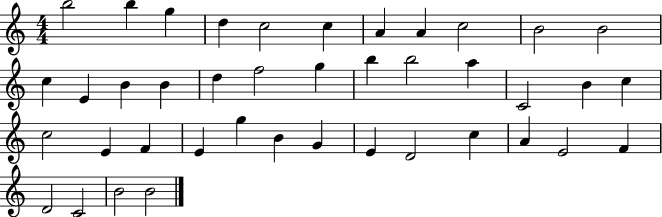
{
  \clef treble
  \numericTimeSignature
  \time 4/4
  \key c \major
  b''2 b''4 g''4 | d''4 c''2 c''4 | a'4 a'4 c''2 | b'2 b'2 | \break c''4 e'4 b'4 b'4 | d''4 f''2 g''4 | b''4 b''2 a''4 | c'2 b'4 c''4 | \break c''2 e'4 f'4 | e'4 g''4 b'4 g'4 | e'4 d'2 c''4 | a'4 e'2 f'4 | \break d'2 c'2 | b'2 b'2 | \bar "|."
}